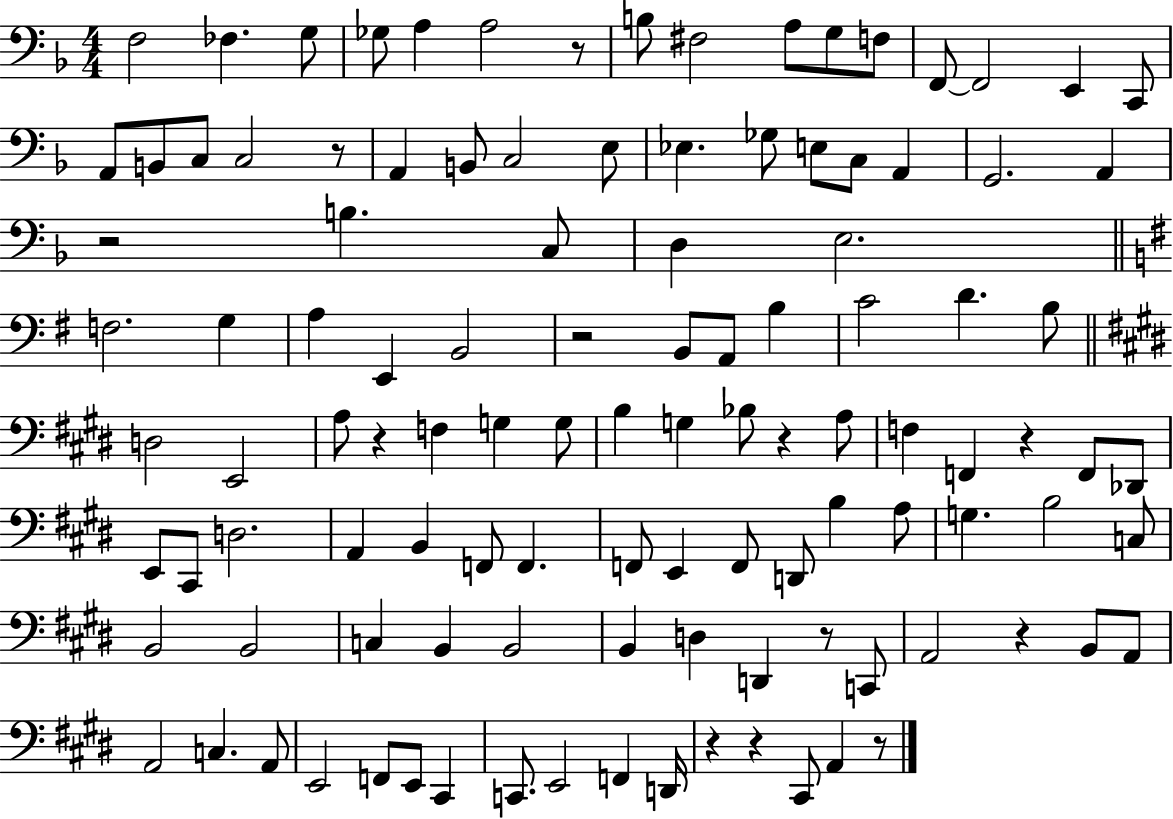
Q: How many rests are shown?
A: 12